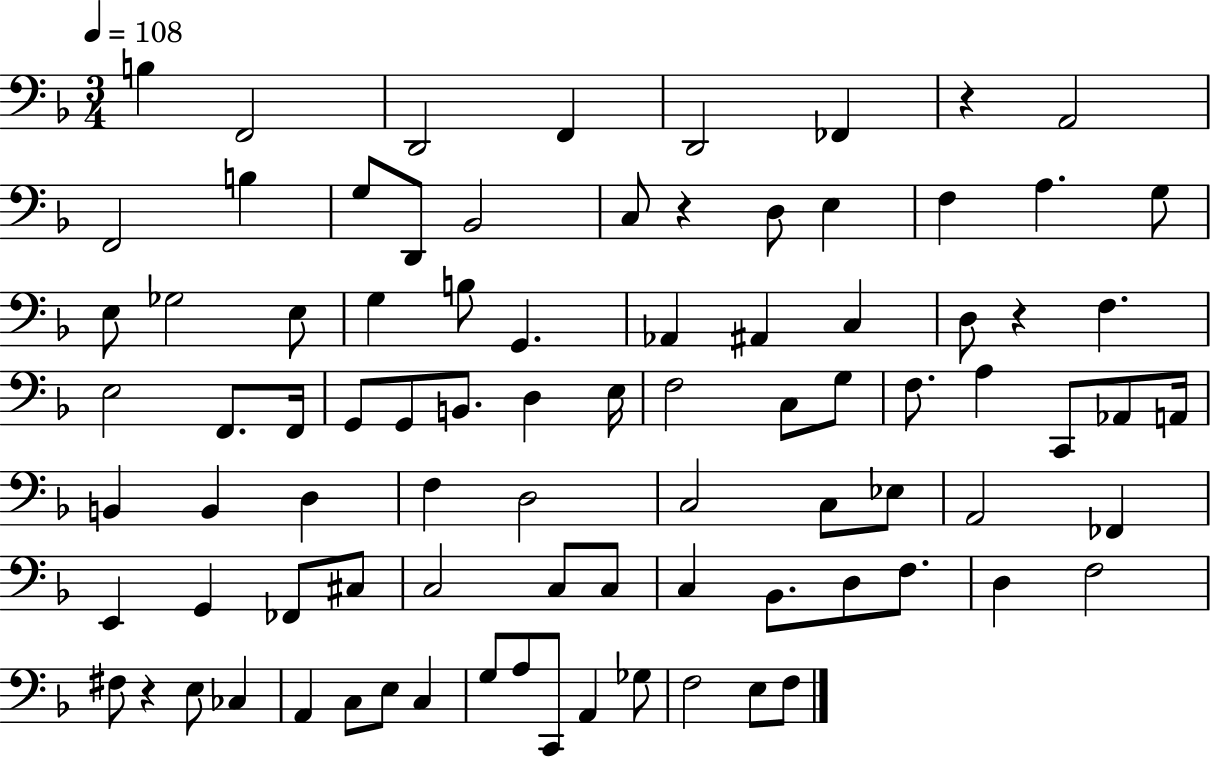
X:1
T:
M:3/4
L:1/8
Q:1/4=108
K:F clef=bass
=B,2 F,,4 | D,,4 F,,2 | D,,4 _F,,2 | z2 A,,4 |
F,,4 =B,2 | G, D,, B,,4 | C, z2 D, E,2 | F,2 A,3 G, |
E, _G,4 E, | G,2 =B, G,,3 | _A,,2 ^A,,2 C,2 | D, z2 F,3 |
E,4 F,,3/2 F,,/2 | G,, G,, =B,,3/2 D,2 E,/2 | F,4 C, G, | F,3/2 A,2 C,, _A,, =A,,/2 |
=B,,2 =B,,2 D,2 | F,2 D,4 | C,4 C, _E, | A,,4 _F,,2 |
E,,2 G,,2 _F,, ^C, | C,4 C, C, | C,2 B,,3/2 D, F,3/2 | D,2 F,4 |
^F, z2 E, _C,2 | A,,2 C, E, C,2 | G, A, C,, A,,2 _G, | F,4 E, F, |]